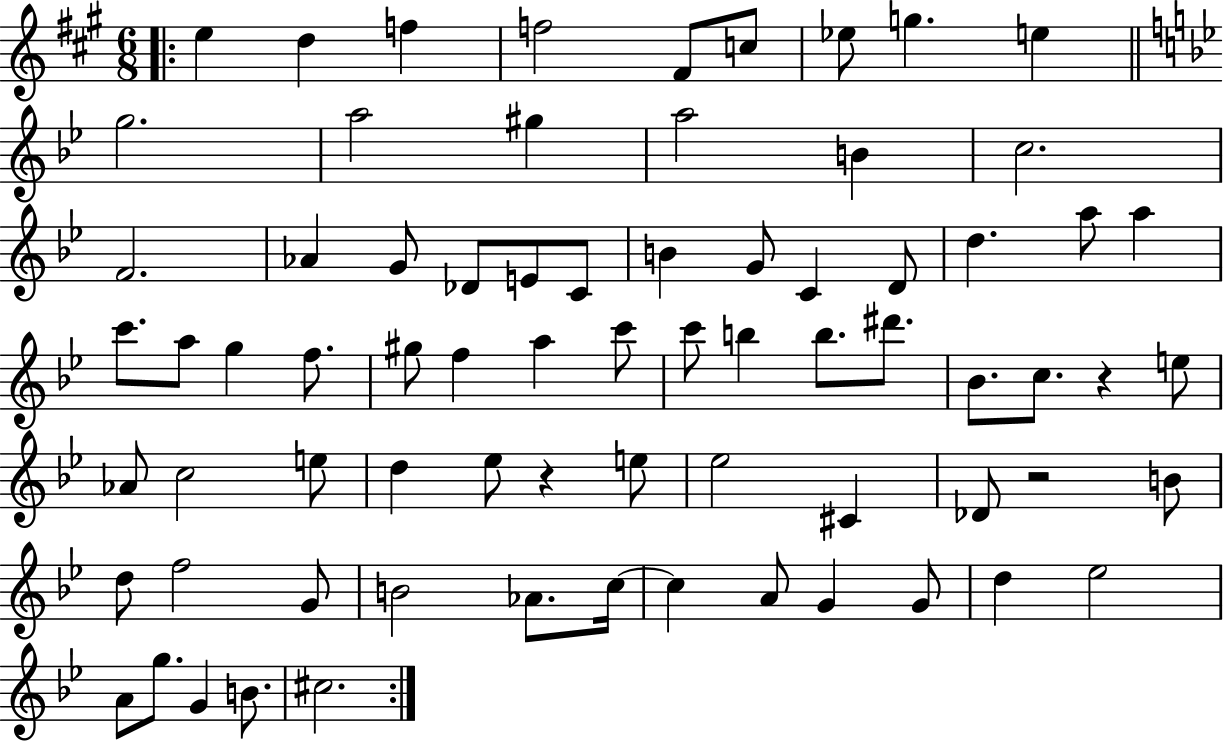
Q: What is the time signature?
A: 6/8